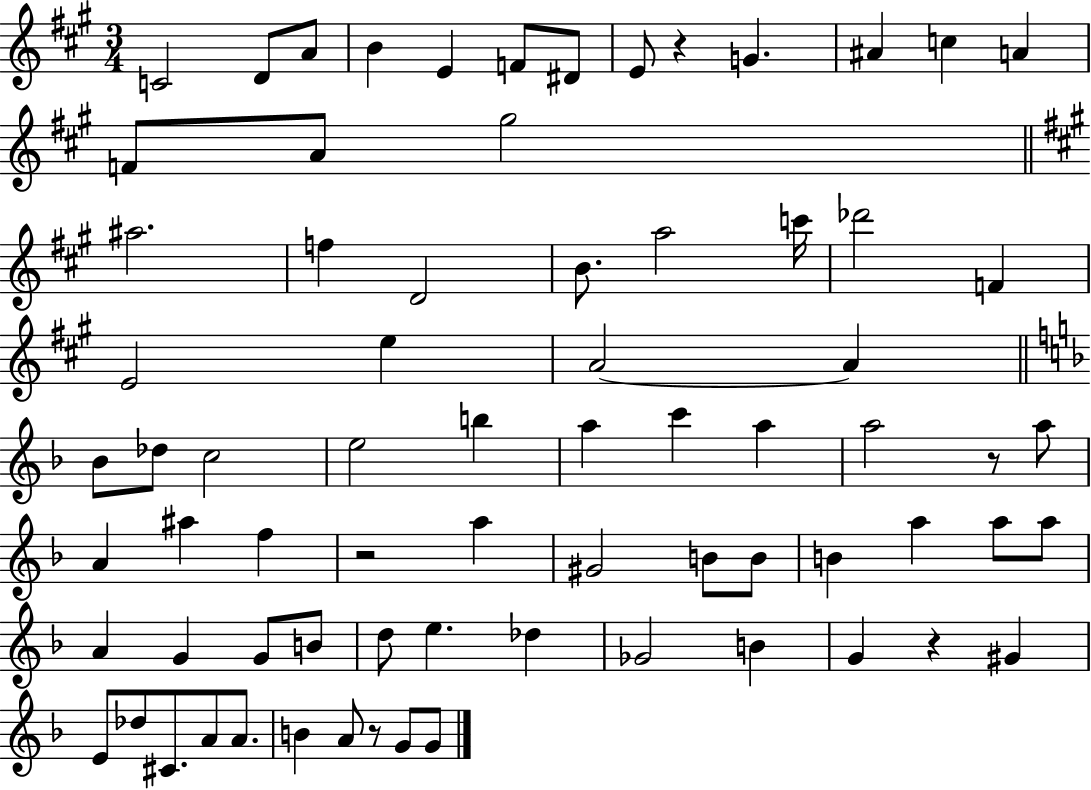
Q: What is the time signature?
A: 3/4